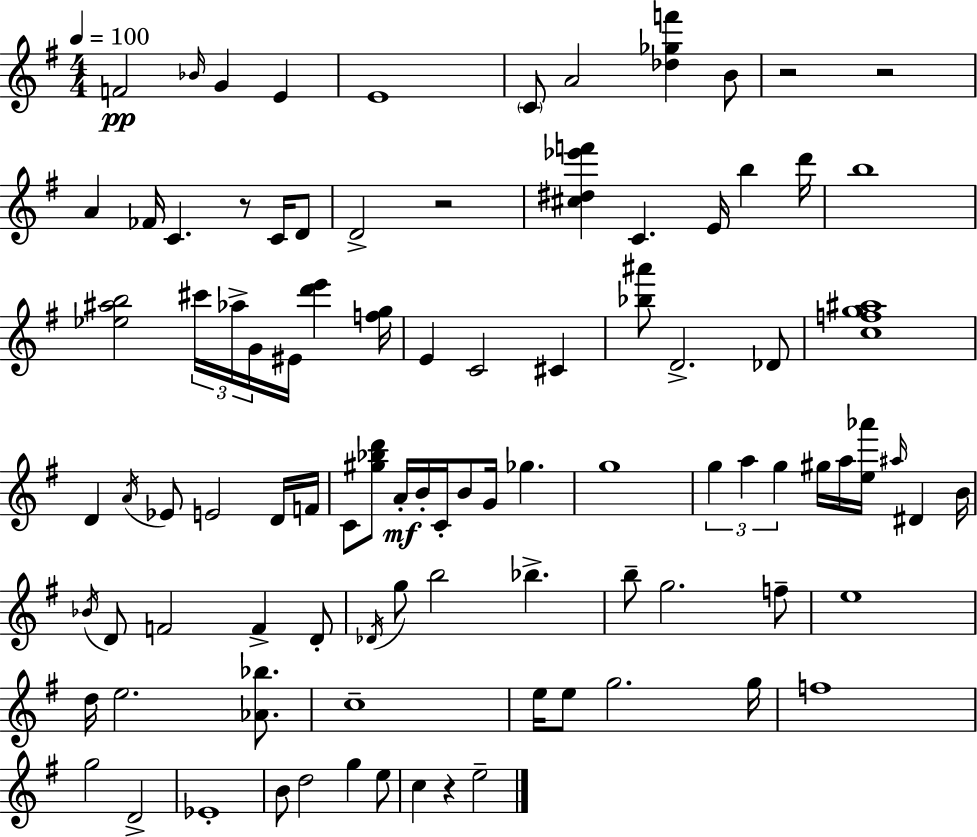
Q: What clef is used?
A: treble